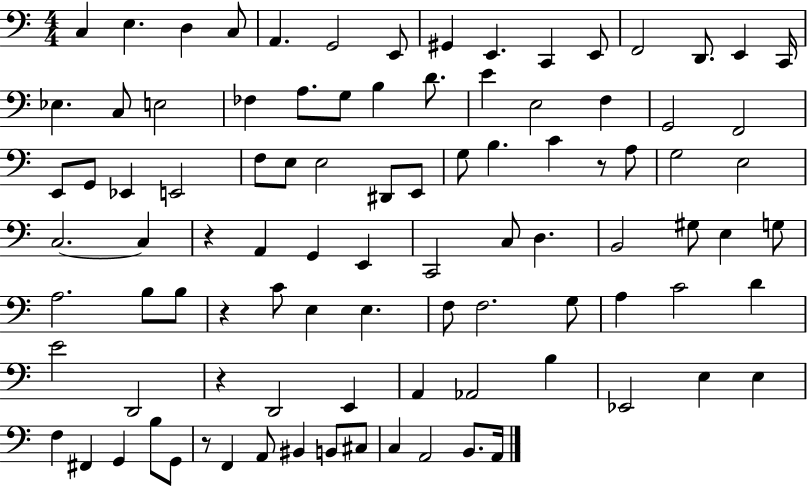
C3/q E3/q. D3/q C3/e A2/q. G2/h E2/e G#2/q E2/q. C2/q E2/e F2/h D2/e. E2/q C2/s Eb3/q. C3/e E3/h Fb3/q A3/e. G3/e B3/q D4/e. E4/q E3/h F3/q G2/h F2/h E2/e G2/e Eb2/q E2/h F3/e E3/e E3/h D#2/e E2/e G3/e B3/q. C4/q R/e A3/e G3/h E3/h C3/h. C3/q R/q A2/q G2/q E2/q C2/h C3/e D3/q. B2/h G#3/e E3/q G3/e A3/h. B3/e B3/e R/q C4/e E3/q E3/q. F3/e F3/h. G3/e A3/q C4/h D4/q E4/h D2/h R/q D2/h E2/q A2/q Ab2/h B3/q Eb2/h E3/q E3/q F3/q F#2/q G2/q B3/e G2/e R/e F2/q A2/e B#2/q B2/e C#3/e C3/q A2/h B2/e. A2/s